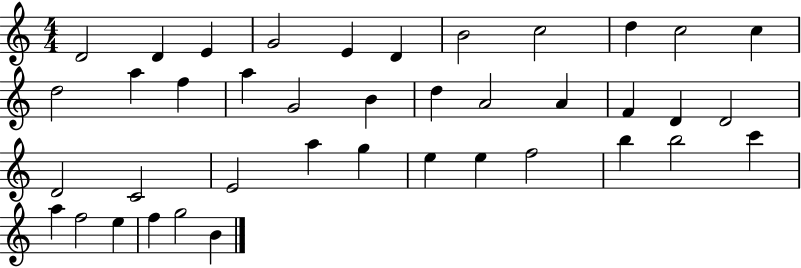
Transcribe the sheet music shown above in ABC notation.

X:1
T:
M:4/4
L:1/8
K:C
D4 D2 E2 | G4 E2 D2 | B4 c4 | d2 c4 c2 |
d4 a2 f2 | a2 G4 B2 | d2 A4 A2 | F2 D2 D4 |
D4 C4 | E4 a2 g2 | e2 e2 f4 | b2 b4 c'2 |
a2 f4 e2 | f2 g4 B2 |]